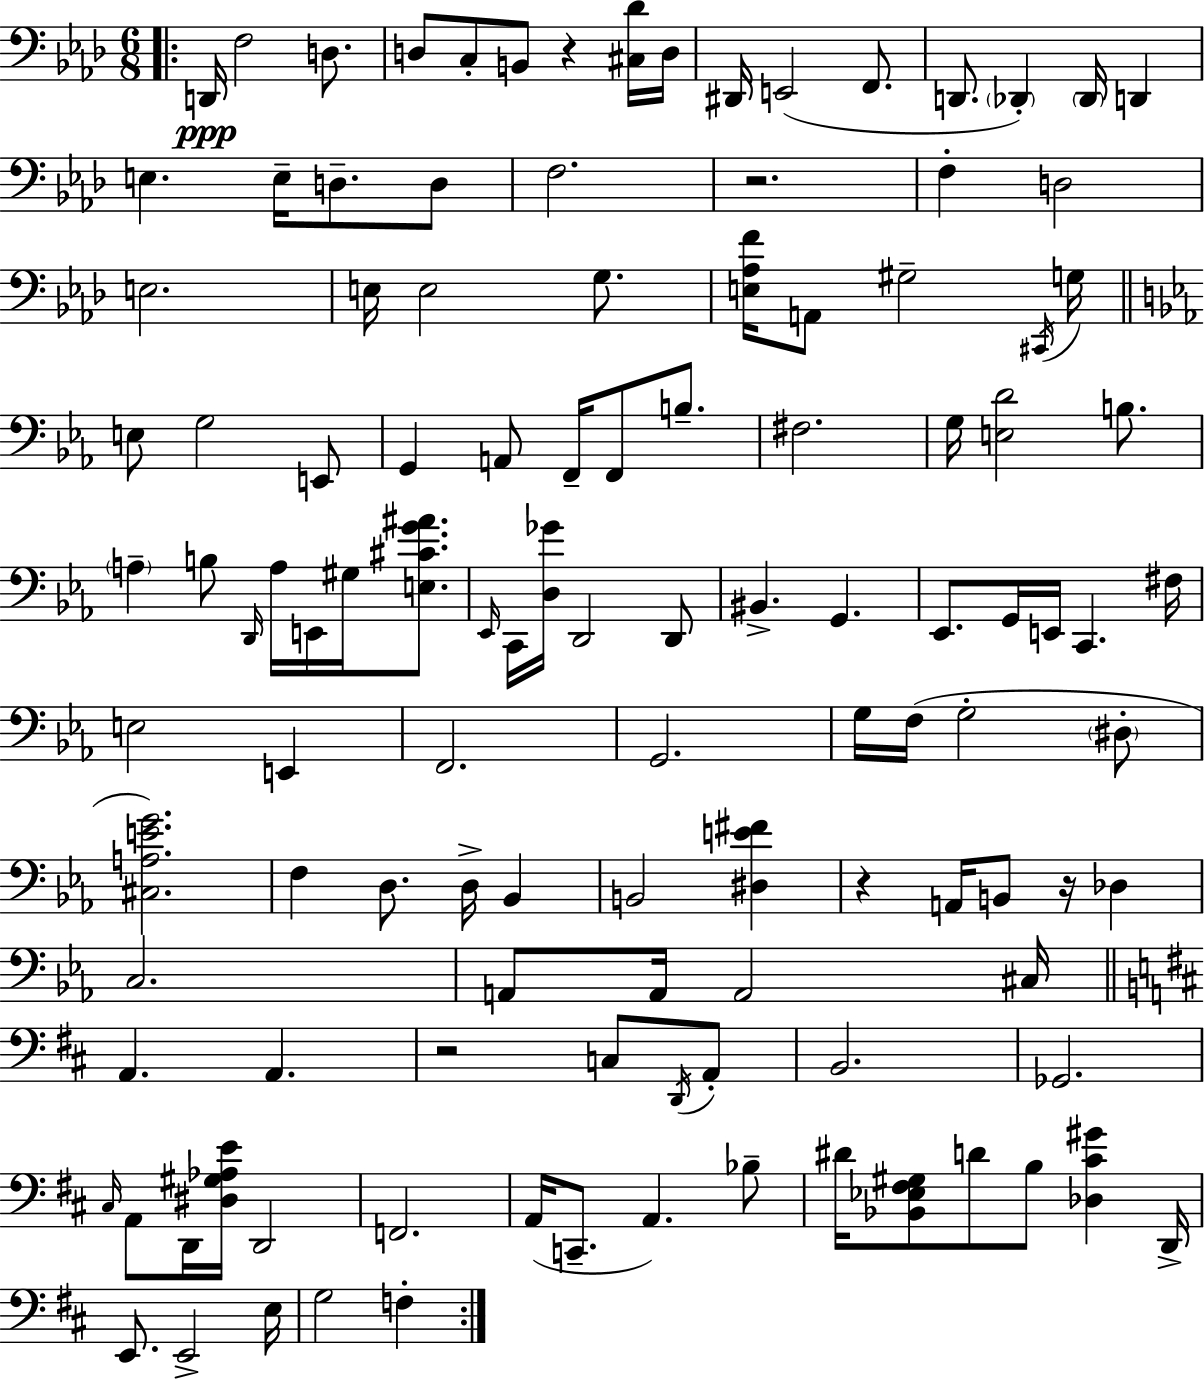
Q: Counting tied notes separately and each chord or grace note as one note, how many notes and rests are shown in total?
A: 118